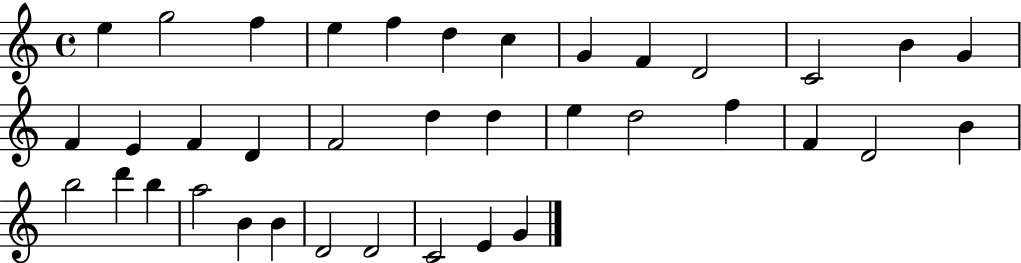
X:1
T:
M:C
L:1/8
K:C
e2 g4 f2 | e2 f2 d2 c2 | G2 F2 D4 | C4 B2 G2 |
F2 E2 F2 D2 | F4 d2 d2 | e2 d4 f2 | F2 D4 B2 |
b4 d'2 b2 | a4 B2 B2 | D4 D4 | C4 E2 G2 |]